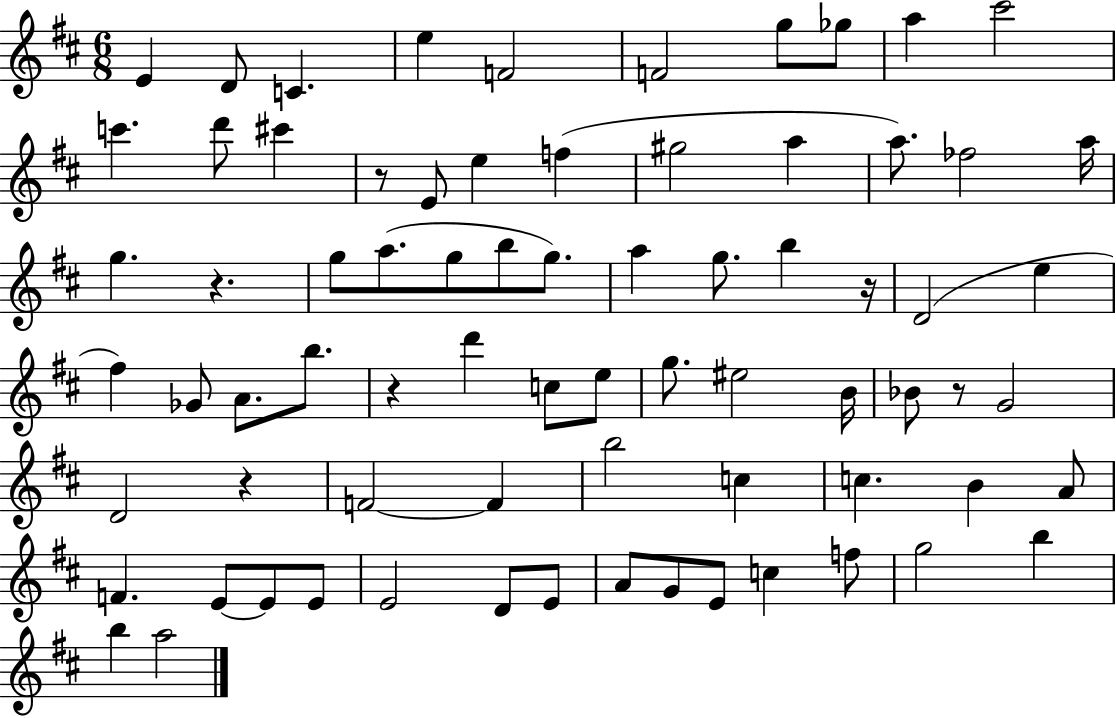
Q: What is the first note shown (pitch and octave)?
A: E4